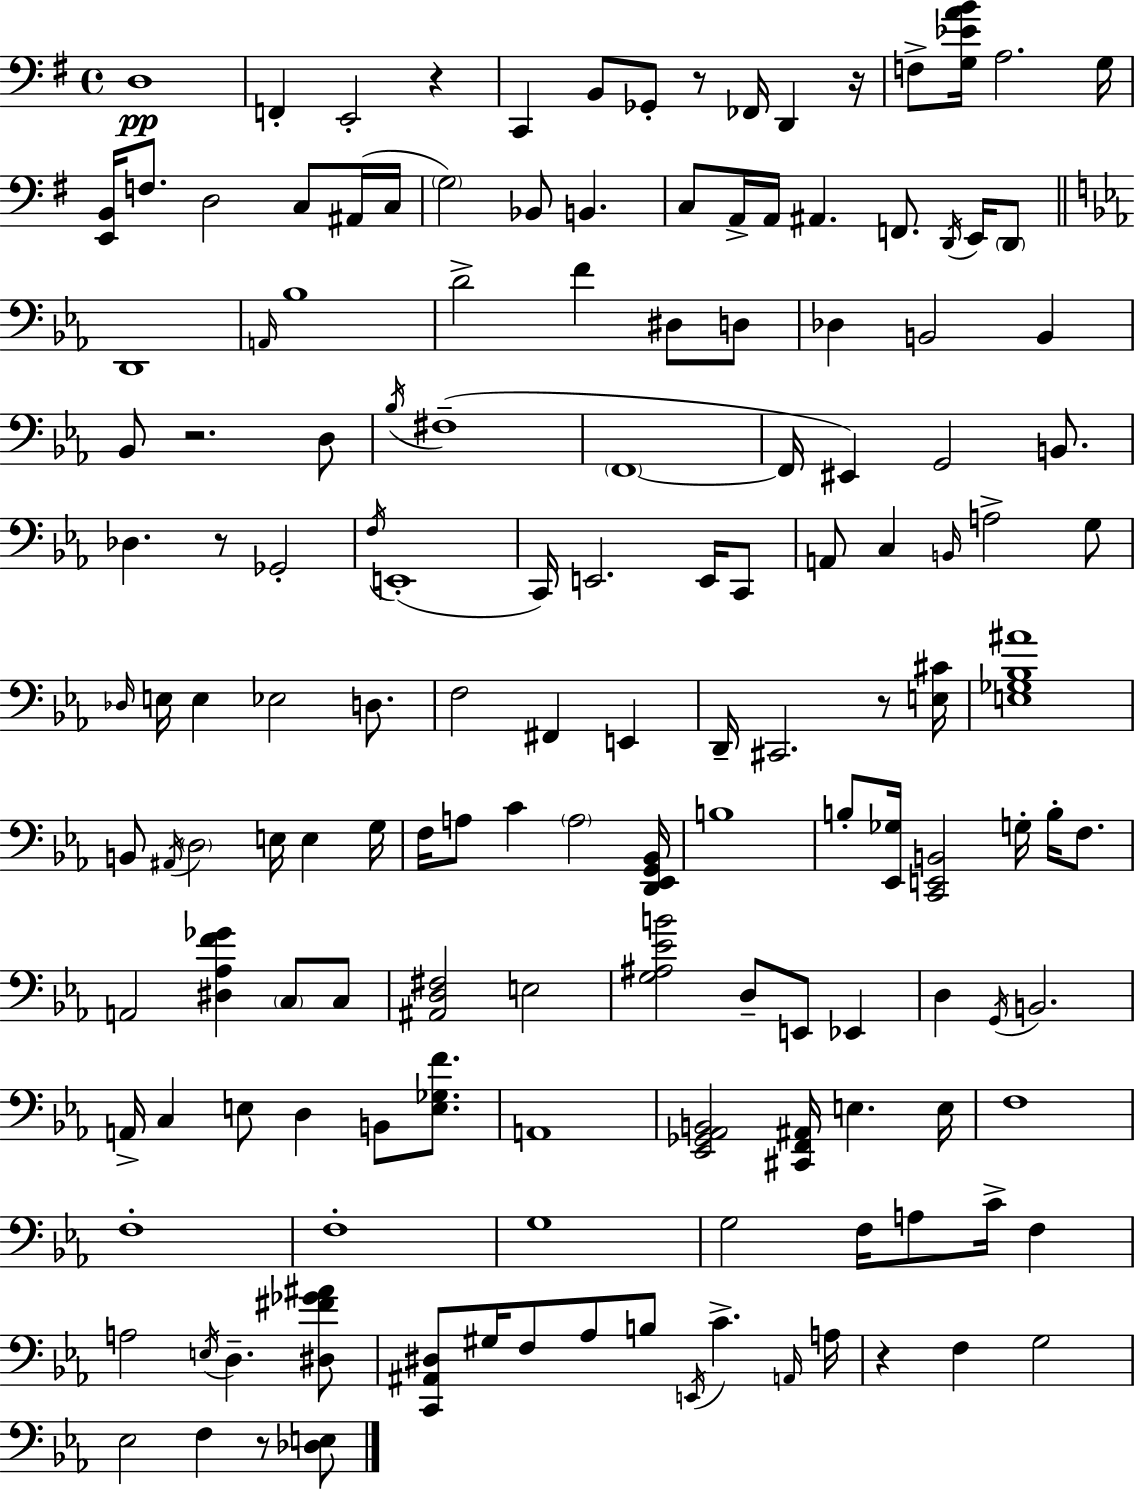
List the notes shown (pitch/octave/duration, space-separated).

D3/w F2/q E2/h R/q C2/q B2/e Gb2/e R/e Fb2/s D2/q R/s F3/e [G3,Eb4,A4,B4]/s A3/h. G3/s [E2,B2]/s F3/e. D3/h C3/e A#2/s C3/s G3/h Bb2/e B2/q. C3/e A2/s A2/s A#2/q. F2/e. {D2/s} E2/s D2/e D2/w {A2/s} Bb3/w D4/h F4/q D#3/e D3/e Db3/q B2/h B2/q Bb2/e R/h. D3/e {Bb3/s} F#3/w F2/w F2/s E#2/q G2/h B2/e. Db3/q. R/e Gb2/h {F3/s} E2/w C2/s E2/h. E2/s C2/e A2/e C3/q {B2/s} A3/h G3/e {Db3/s} E3/s E3/q Eb3/h D3/e. F3/h F#2/q E2/q D2/s C#2/h. R/e [E3,C#4]/s [E3,Gb3,Bb3,A#4]/w B2/e {A#2/s} D3/h E3/s E3/q G3/s F3/s A3/e C4/q A3/h [D2,Eb2,G2,Bb2]/s B3/w B3/e [Eb2,Gb3]/s [C2,E2,B2]/h G3/s B3/s F3/e. A2/h [D#3,Ab3,F4,Gb4]/q C3/e C3/e [A#2,D3,F#3]/h E3/h [G3,A#3,Eb4,B4]/h D3/e E2/e Eb2/q D3/q {G2/s} B2/h. A2/s C3/q E3/e D3/q B2/e [E3,Gb3,F4]/e. A2/w [Eb2,Gb2,Ab2,B2]/h [C#2,F2,A#2]/s E3/q. E3/s F3/w F3/w F3/w G3/w G3/h F3/s A3/e C4/s F3/q A3/h {E3/s} D3/q. [D#3,F#4,Gb4,A#4]/e [C2,A#2,D#3]/e G#3/s F3/e Ab3/e B3/e {E2/s} C4/q. {A2/s} A3/s R/q F3/q G3/h Eb3/h F3/q R/e [Db3,E3]/e